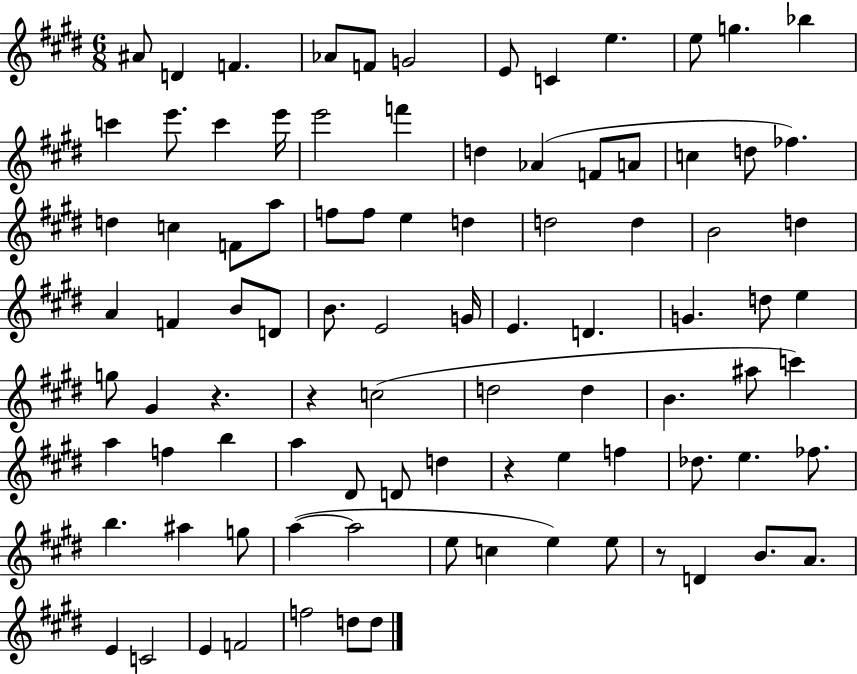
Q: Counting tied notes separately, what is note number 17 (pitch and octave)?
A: E6